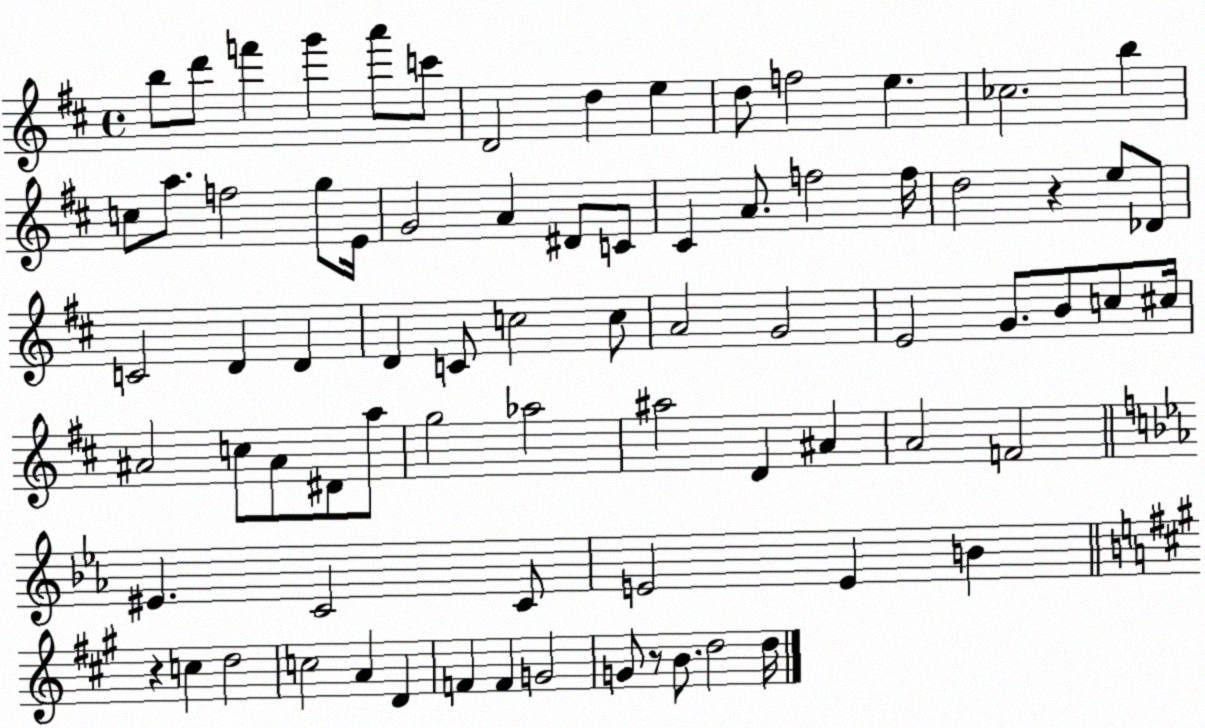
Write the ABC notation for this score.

X:1
T:
M:C
L:1/8
K:D
b d' =f'2 g'2 a' =c' | D4 d2 e2 | d =f4 e3 | _c6 b2 |
=c a3/2 =f4 g E/2 | G4 A2 ^D =C | C2 A3/2 =f4 =f/2 | d4 z2 e _D |
=C4 D2 D2 | D2 =C =c4 =c | A4 G4 | E4 G3/2 B =c ^c/2 |
^A4 =c ^A ^D =a | g4 _a4 | ^a4 D2 ^A2 | A4 =F4 ||
K:Eb
^E3 C4 C | =E4 =E2 =B2 ||
K:A
z2 =c2 d4 | =c4 A2 D2 | =F2 =F2 =G4 | =G z B3/2 d4 d/2 |]